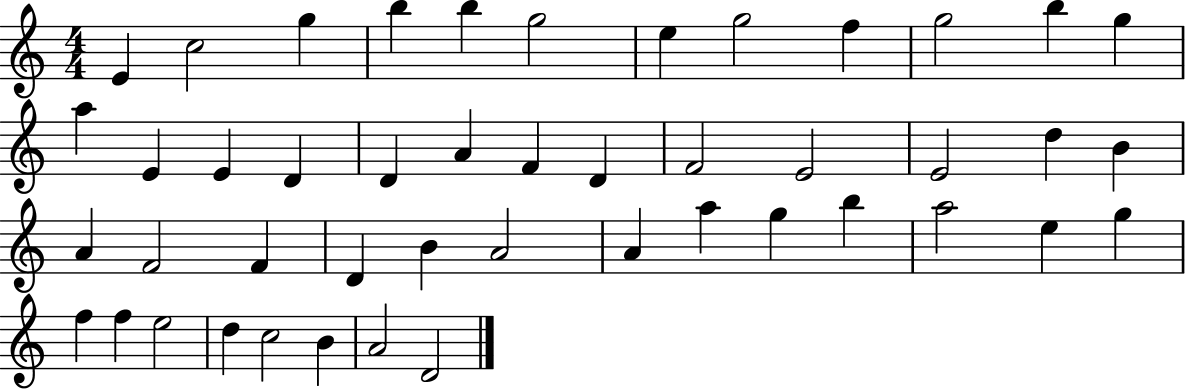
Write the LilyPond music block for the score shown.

{
  \clef treble
  \numericTimeSignature
  \time 4/4
  \key c \major
  e'4 c''2 g''4 | b''4 b''4 g''2 | e''4 g''2 f''4 | g''2 b''4 g''4 | \break a''4 e'4 e'4 d'4 | d'4 a'4 f'4 d'4 | f'2 e'2 | e'2 d''4 b'4 | \break a'4 f'2 f'4 | d'4 b'4 a'2 | a'4 a''4 g''4 b''4 | a''2 e''4 g''4 | \break f''4 f''4 e''2 | d''4 c''2 b'4 | a'2 d'2 | \bar "|."
}